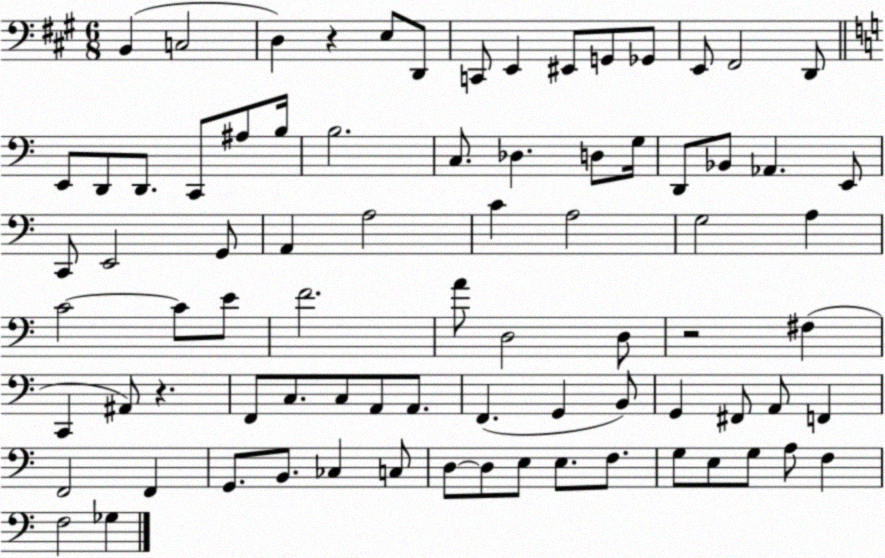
X:1
T:
M:6/8
L:1/8
K:A clef=bass
(B,,2 =C,4 | D,2) z2 E, D,, | =C,, E,,2 ^E,, =G,, _G,, | E,, F,,4 D,, ||
K:Am clef=bass
E,, D,, D,,3/2 C,, ^A, B,/2 | B,6 | C,3/2 _D,3 =D, G,/2 | D,, _B,, _A,,3 E,, |
C,, E,,4 G,, | A,,2 A,4 | C2 A,4 | G,4 A,2 |
C4- C E | F6 | A D,4 D, | z4 (^F,2 |
C,,2 ^A,,) z3 | F,, C,3/2 C, A,, A,,3/2 | (F,,3 G,,2 B,,) | G,,2 ^F,, A,, =F,,2 |
F,,4 F,,2 | G,,3/2 B,,3/2 _C,2 =C, | D,- D, E, E,3/2 F,3/2 | G, E, G, A, F,2 |
F,4 _G,2 |]